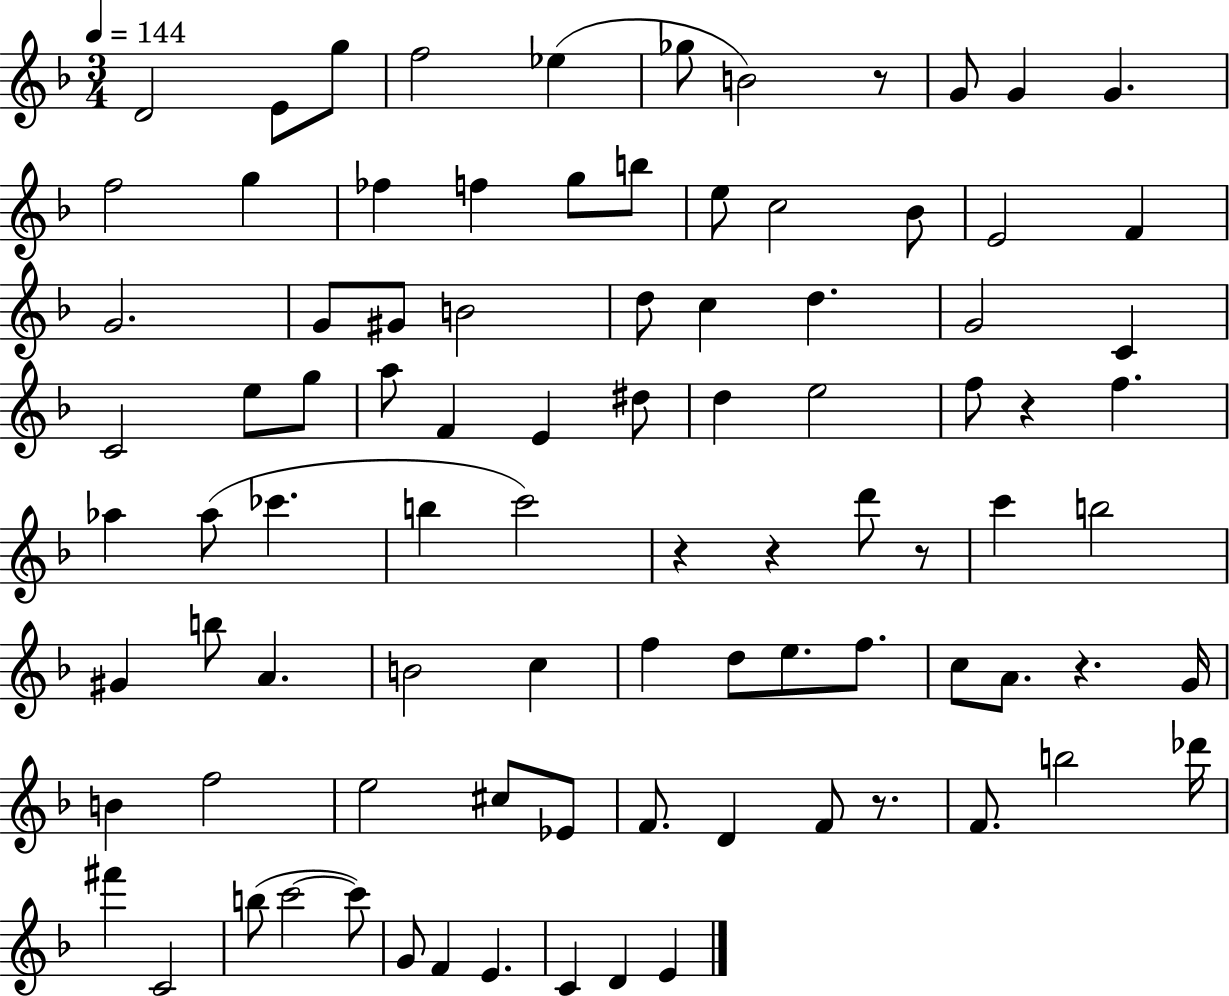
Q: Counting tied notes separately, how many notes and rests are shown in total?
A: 90